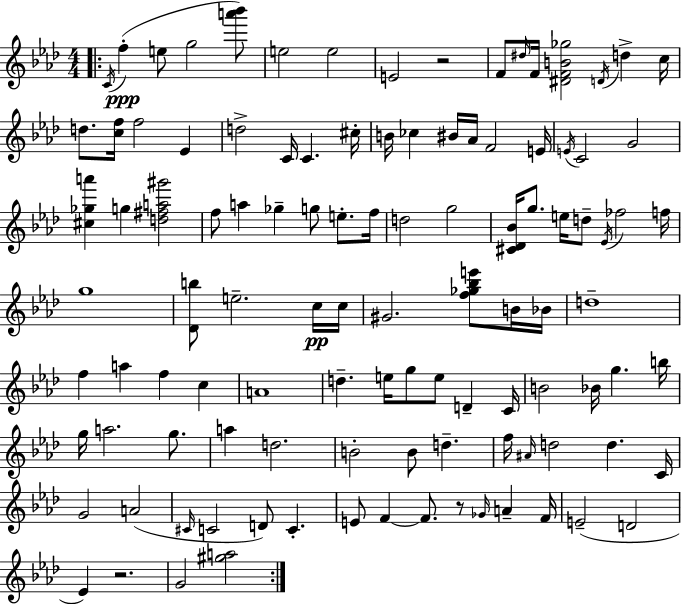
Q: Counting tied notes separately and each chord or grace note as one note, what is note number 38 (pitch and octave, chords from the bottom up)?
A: Gb5